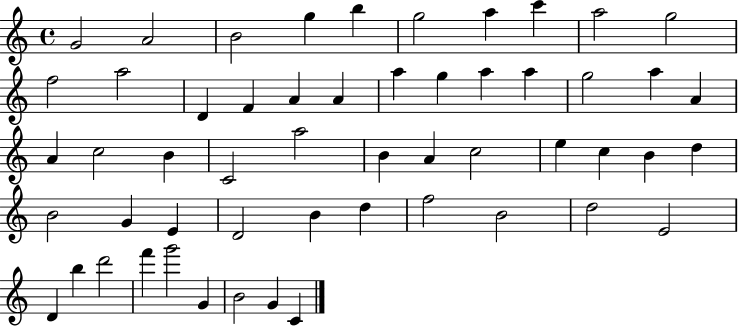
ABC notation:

X:1
T:
M:C
L:1/8
K:C
G4 A4 | B4 g2 b2 | g4 a2 c'2 | a4 g4 |
f4 a4 | D2 F2 A2 A2 | a2 g2 a2 a2 | g4 a2 A2 |
A2 c4 B2 | C4 a4 | B2 A2 c4 | e2 c2 B2 d2 |
B4 G2 E2 | D4 B2 d2 | f4 B4 | d4 E4 |
D2 b2 d'4 | f'2 g'4 G2 | B4 G2 C2 |]